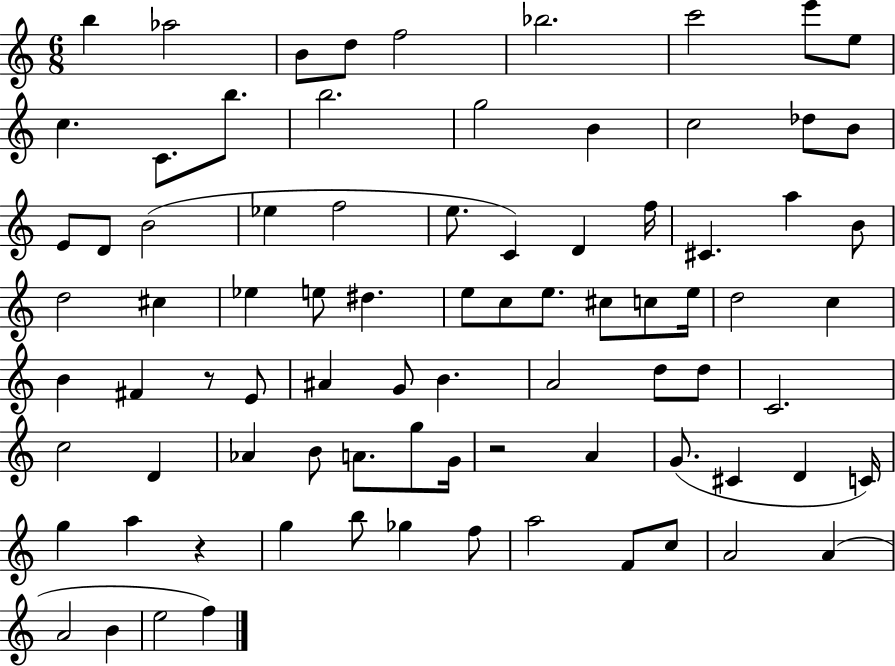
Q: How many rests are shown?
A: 3